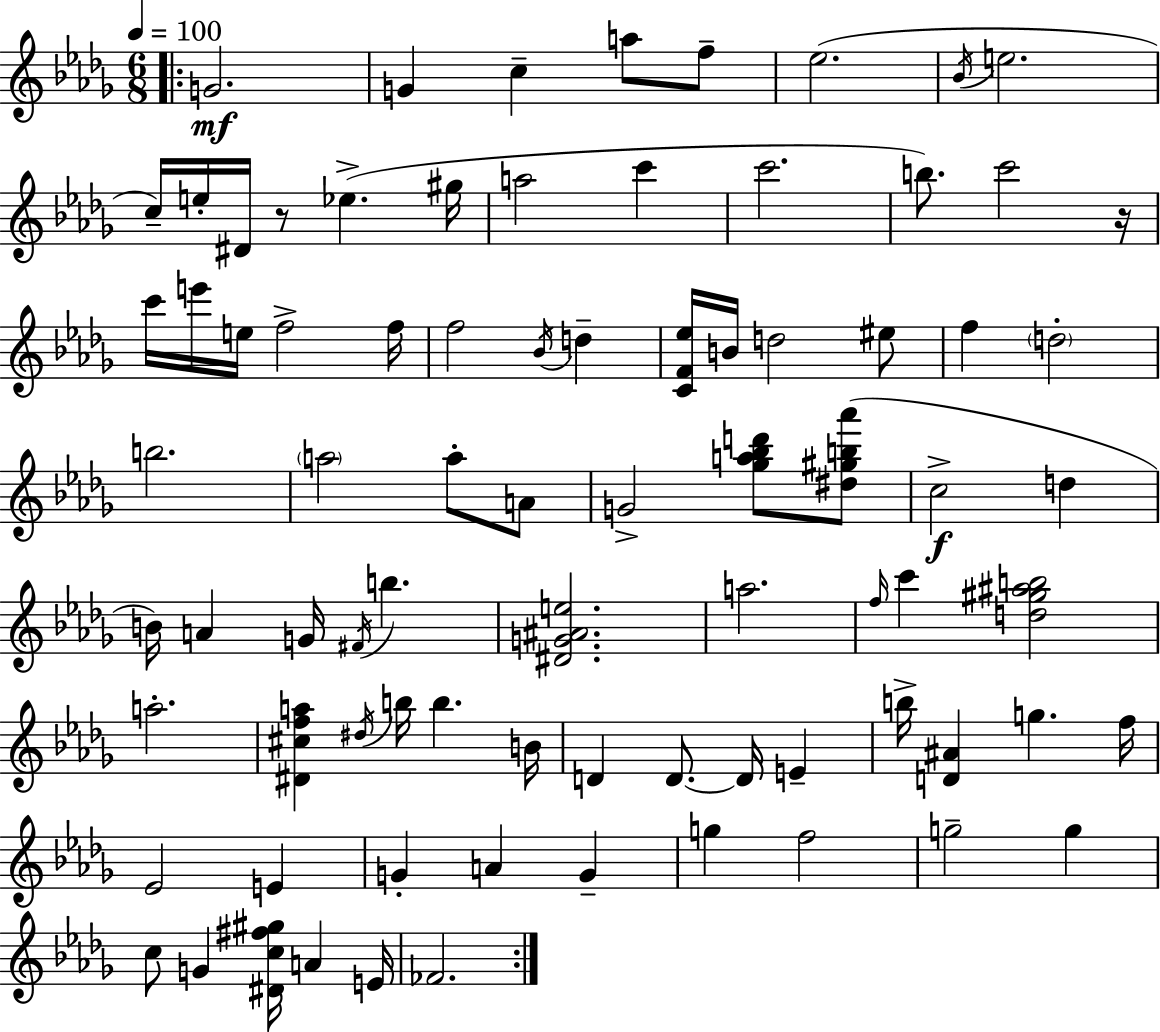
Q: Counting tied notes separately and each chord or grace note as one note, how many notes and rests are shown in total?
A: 82